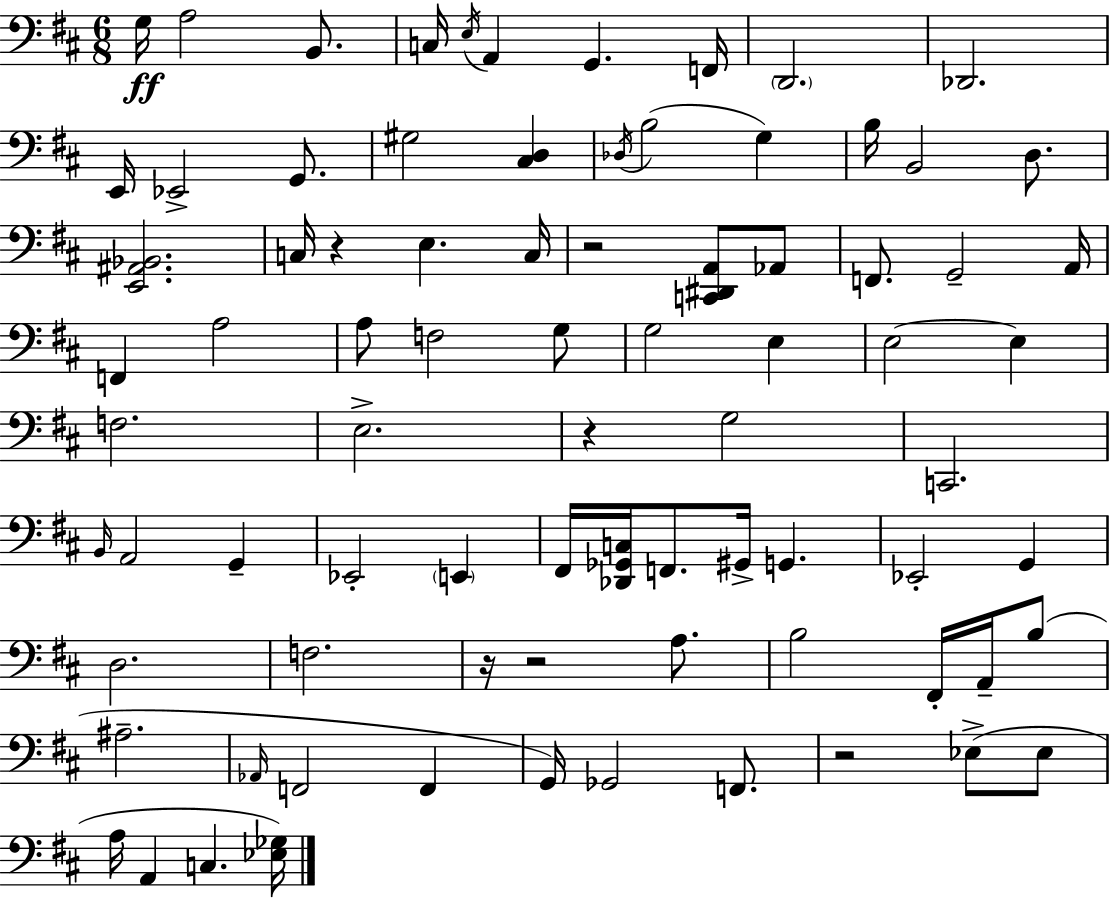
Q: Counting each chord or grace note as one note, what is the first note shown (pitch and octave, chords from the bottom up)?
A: G3